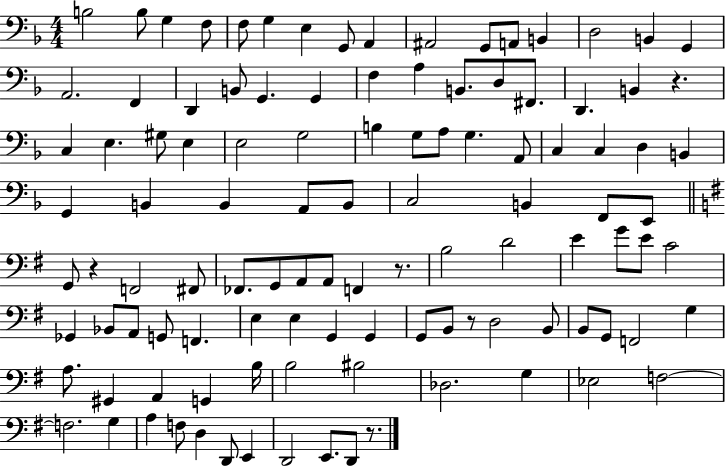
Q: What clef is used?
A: bass